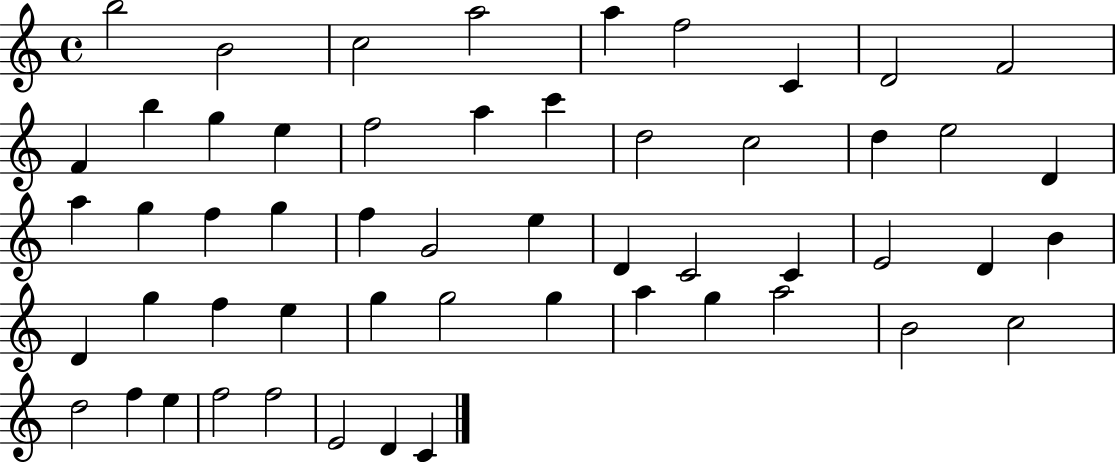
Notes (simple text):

B5/h B4/h C5/h A5/h A5/q F5/h C4/q D4/h F4/h F4/q B5/q G5/q E5/q F5/h A5/q C6/q D5/h C5/h D5/q E5/h D4/q A5/q G5/q F5/q G5/q F5/q G4/h E5/q D4/q C4/h C4/q E4/h D4/q B4/q D4/q G5/q F5/q E5/q G5/q G5/h G5/q A5/q G5/q A5/h B4/h C5/h D5/h F5/q E5/q F5/h F5/h E4/h D4/q C4/q